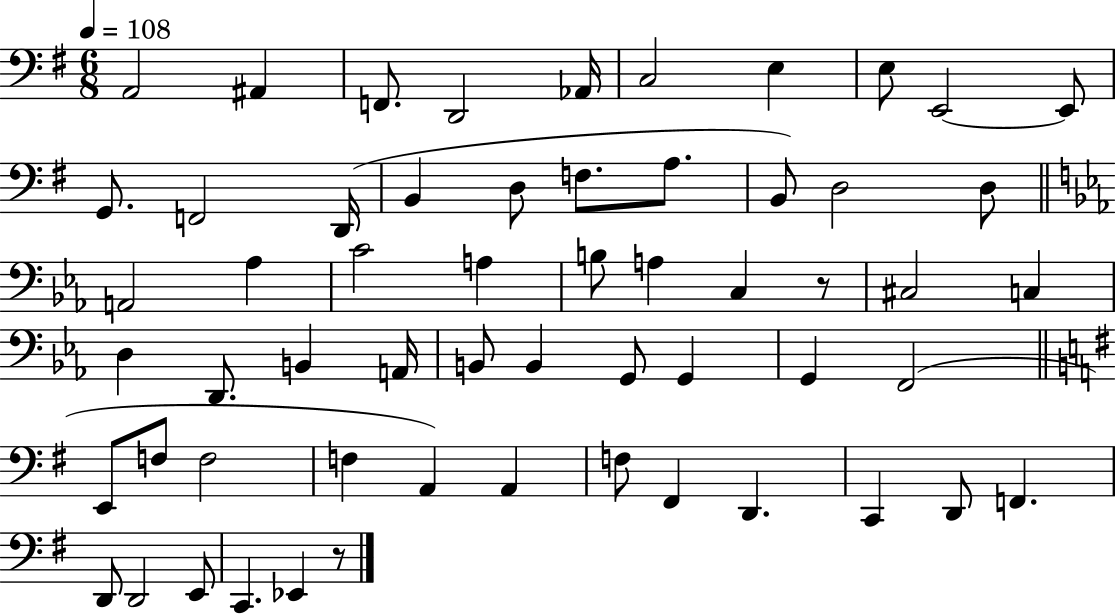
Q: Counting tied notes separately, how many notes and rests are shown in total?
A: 58